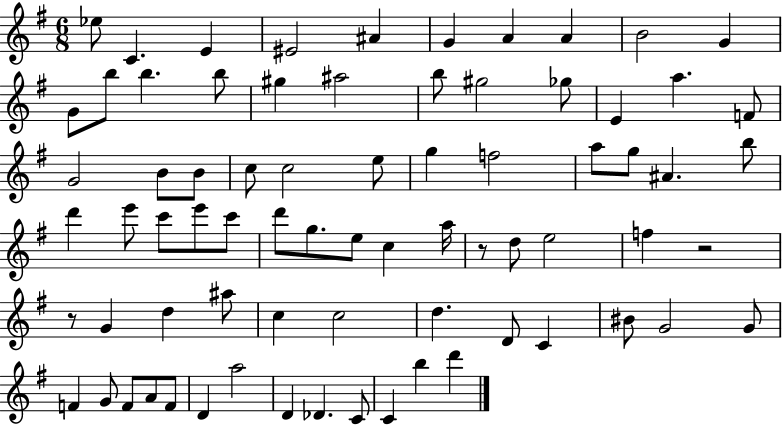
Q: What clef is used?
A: treble